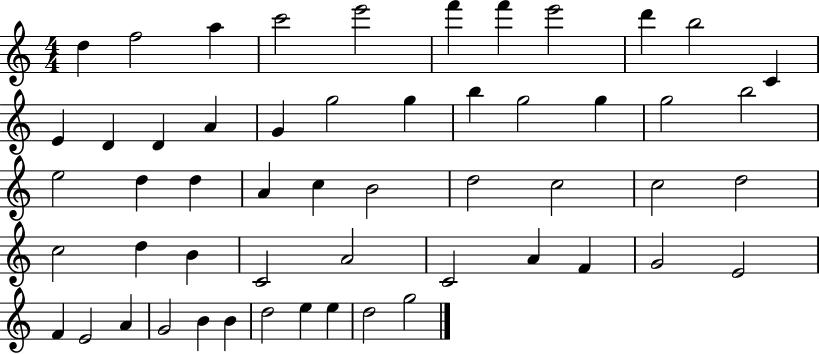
{
  \clef treble
  \numericTimeSignature
  \time 4/4
  \key c \major
  d''4 f''2 a''4 | c'''2 e'''2 | f'''4 f'''4 e'''2 | d'''4 b''2 c'4 | \break e'4 d'4 d'4 a'4 | g'4 g''2 g''4 | b''4 g''2 g''4 | g''2 b''2 | \break e''2 d''4 d''4 | a'4 c''4 b'2 | d''2 c''2 | c''2 d''2 | \break c''2 d''4 b'4 | c'2 a'2 | c'2 a'4 f'4 | g'2 e'2 | \break f'4 e'2 a'4 | g'2 b'4 b'4 | d''2 e''4 e''4 | d''2 g''2 | \break \bar "|."
}